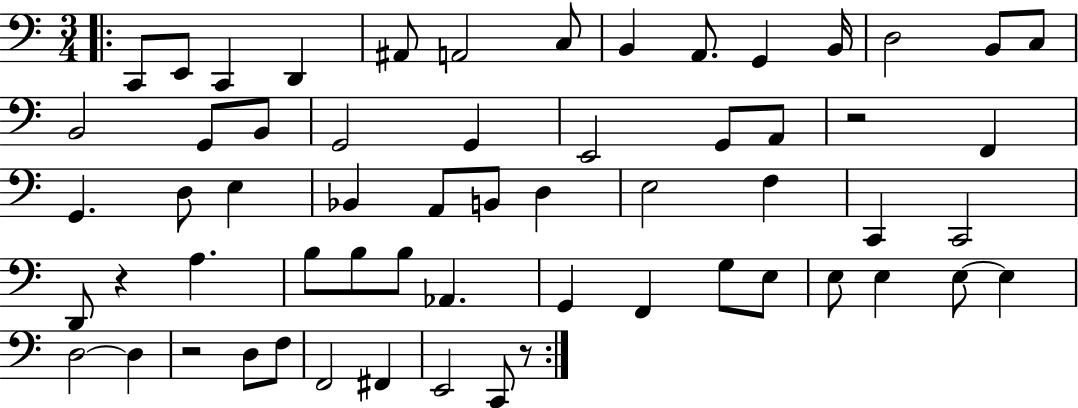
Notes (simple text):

C2/e E2/e C2/q D2/q A#2/e A2/h C3/e B2/q A2/e. G2/q B2/s D3/h B2/e C3/e B2/h G2/e B2/e G2/h G2/q E2/h G2/e A2/e R/h F2/q G2/q. D3/e E3/q Bb2/q A2/e B2/e D3/q E3/h F3/q C2/q C2/h D2/e R/q A3/q. B3/e B3/e B3/e Ab2/q. G2/q F2/q G3/e E3/e E3/e E3/q E3/e E3/q D3/h D3/q R/h D3/e F3/e F2/h F#2/q E2/h C2/e R/e